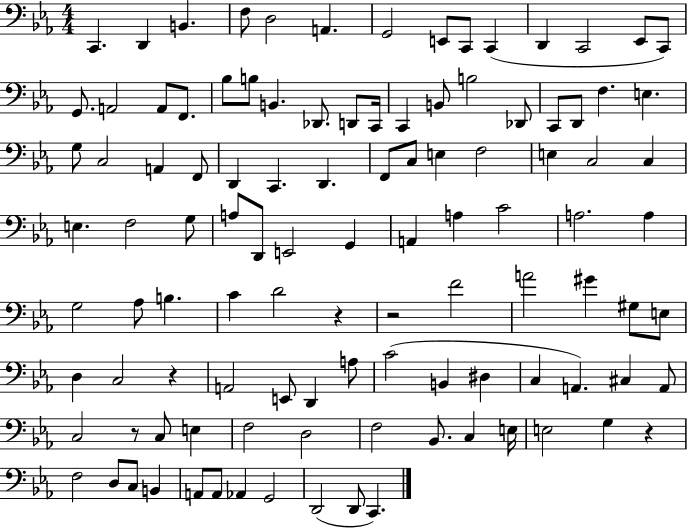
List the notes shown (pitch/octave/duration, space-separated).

C2/q. D2/q B2/q. F3/e D3/h A2/q. G2/h E2/e C2/e C2/q D2/q C2/h Eb2/e C2/e G2/e. A2/h A2/e F2/e. Bb3/e B3/e B2/q. Db2/e. D2/e C2/s C2/q B2/e B3/h Db2/e C2/e D2/e F3/q. E3/q. G3/e C3/h A2/q F2/e D2/q C2/q. D2/q. F2/e C3/e E3/q F3/h E3/q C3/h C3/q E3/q. F3/h G3/e A3/e D2/e E2/h G2/q A2/q A3/q C4/h A3/h. A3/q G3/h Ab3/e B3/q. C4/q D4/h R/q R/h F4/h A4/h G#4/q G#3/e E3/e D3/q C3/h R/q A2/h E2/e D2/q A3/e C4/h B2/q D#3/q C3/q A2/q. C#3/q A2/e C3/h R/e C3/e E3/q F3/h D3/h F3/h Bb2/e. C3/q E3/s E3/h G3/q R/q F3/h D3/e C3/e B2/q A2/e A2/e Ab2/q G2/h D2/h D2/e C2/q.